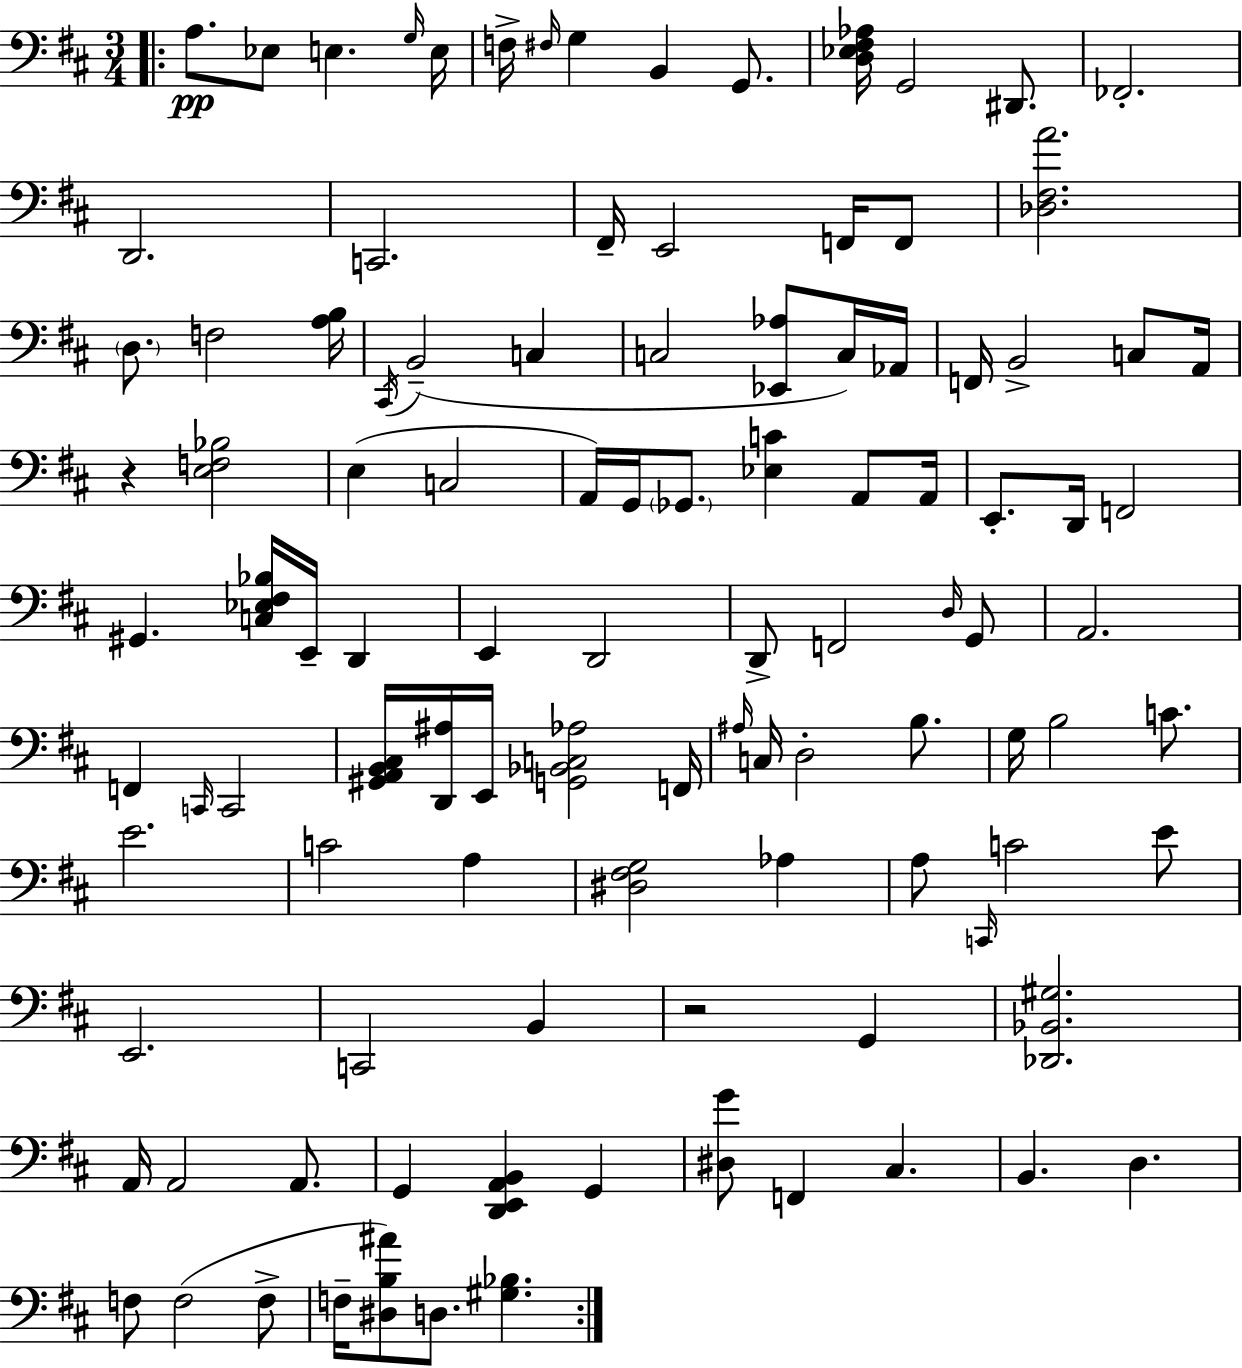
{
  \clef bass
  \numericTimeSignature
  \time 3/4
  \key d \major
  \repeat volta 2 { \bar ".|:" a8.\pp ees8 e4. \grace { g16 } e16 | f16-> \grace { fis16 } g4 b,4 g,8. | <d ees fis aes>16 g,2 dis,8. | fes,2.-. | \break d,2. | c,2. | fis,16-- e,2 f,16 f,8 | <des fis a'>2. | \break \parenthesize d8. f2 <a b>16 | \acciaccatura { cis,16 } b,2--( c4 | c2 <ees, aes>8 c16) aes,16 | f,16 b,2-> c8 a,16 | \break r4 <e f bes>2 | e4( c2 | a,16) g,16 \parenthesize ges,8. <ees c'>4 a,8 a,16 | e,8.-. d,16 f,2 | \break gis,4. <c ees fis bes>16 e,16-- d,4 | e,4 d,2 | d,8-> f,2 \grace { d16 } g,8 | a,2. | \break f,4 \grace { c,16 } c,2 | <gis, a, b, cis>16 <d, ais>16 e,16 <g, bes, c aes>2 f,16 | \grace { ais16 } c16 d2-. b8. | g16 b2 c'8. | \break e'2. | c'2 a4 | <dis fis g>2 aes4 | a8 \grace { c,16 } c'2 e'8 | \break e,2. | c,2 b,4 | r2 g,4 | <des, bes, gis>2. | \break a,16 a,2 a,8. | g,4 <d, e, a, b,>4 g,4 | <dis g'>8 f,4 cis4. | b,4. d4. | \break f8 f2( f8-> | f16-- <dis b ais'>8) d8. <gis bes>4. | }
}